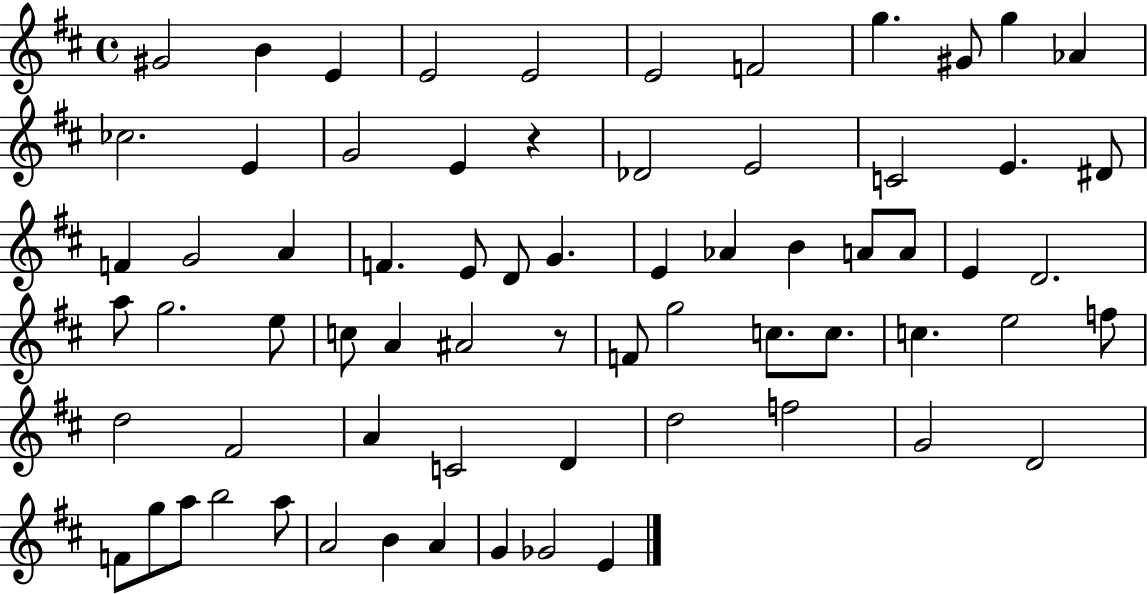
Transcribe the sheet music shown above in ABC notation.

X:1
T:
M:C
L:1/8
K:D
^G4 B2 E2 | E4 E4 | E4 =F4 | g3 ^G =g2 _A2 |
_c6 E2 | G4 E2 z2 | _D4 E4 | =C4 E3 ^D |
=F2 G4 A2 | =F3 E D G3 | E2 _A2 B2 =A =A | E2 D6 |
a g6 e | =c A2 ^A4 z | =F g4 =c3/2 =c3/2 | =c3 e4 =f |
d4 F4 | A2 =C4 D2 | d4 =f4 | G4 D4 |
=F g a b4 a | A4 B2 A2 | G2 _G4 E2 |]